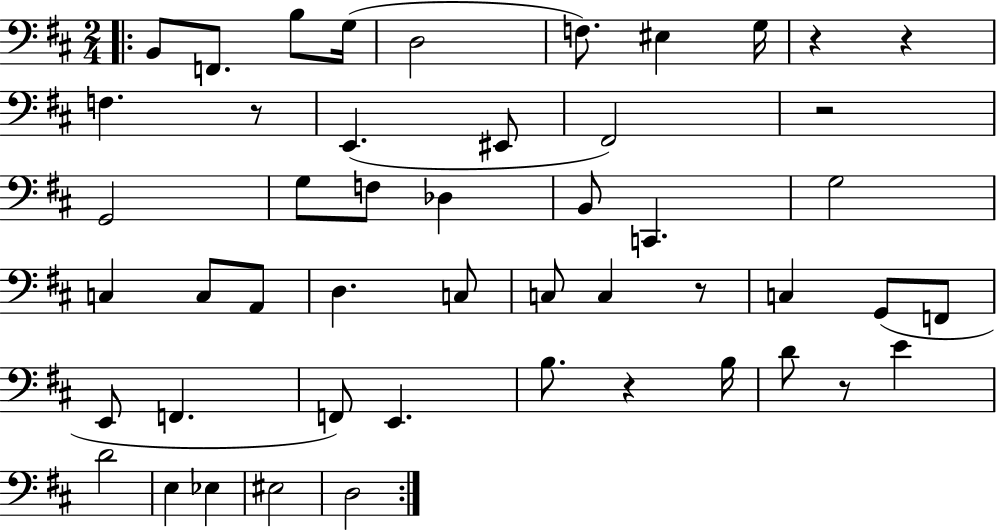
{
  \clef bass
  \numericTimeSignature
  \time 2/4
  \key d \major
  \repeat volta 2 { \bar ".|:" b,8 f,8. b8 g16( | d2 | f8.) eis4 g16 | r4 r4 | \break f4. r8 | e,4.( eis,8 | fis,2) | r2 | \break g,2 | g8 f8 des4 | b,8 c,4. | g2 | \break c4 c8 a,8 | d4. c8 | c8 c4 r8 | c4 g,8( f,8 | \break e,8 f,4. | f,8) e,4. | b8. r4 b16 | d'8 r8 e'4 | \break d'2 | e4 ees4 | eis2 | d2 | \break }
}